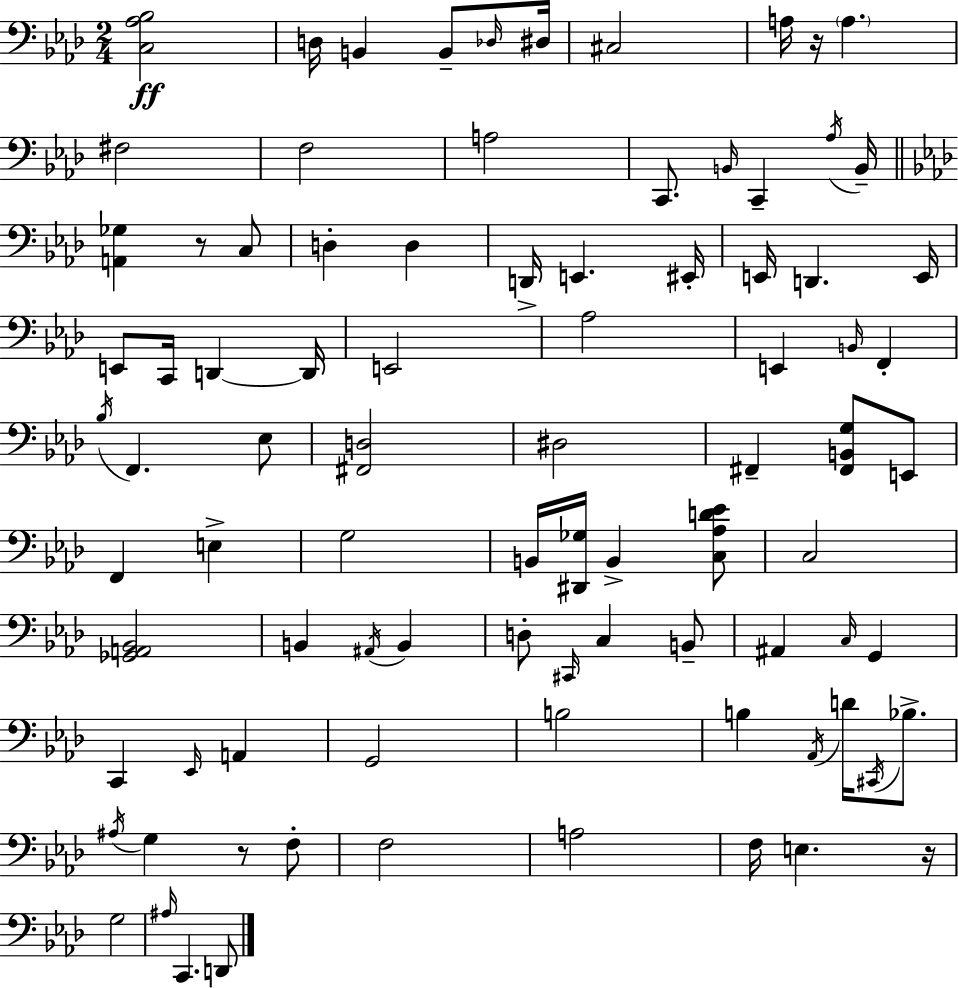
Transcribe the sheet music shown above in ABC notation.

X:1
T:
M:2/4
L:1/8
K:Ab clef=bass
!ff![C,A,B,]4 | =D,/2 =B,,2 !tenuto!=B,, {_D,/2} ^D,/2 | ^C,4 | =A,/2 z/2 =A,3 |
^F,4 | F,4 | =A,4 | C,,3/2 {=B,,/2} !tenuto!C,,2 {/A,/2} !tenuto!=B,,/2 ||
K:Fm clef=bass
[=A,,_G,]2 z C, | .=D,2 =D,2 | !accent!=D,,/2 =E,,3 .^E,,/2 | =E,,/2 =D,,3 =E,,/2 |
=E,, C,,/2 =D,,2- =D,,/2 | =E,,4 | A,4 | =E,,2 {=B,,/2} .F,,2 |
{/B,/2} F,,3 E, | [^F,,=D,]4 | ^D,4 | !tenuto!^F,,2 [^F,,=B,,G,] =E,, |
F,,2 !accent!=E,2 | G,4 | =B,,/2 [^D,,_G,]/2 !accent!=B,,2 [C,A,=DE] | C,4 |
[_G,,=A,,B,,]4 | =B,,2 {/^A,,/2} =B,,2 | .=D, {^C,,/2} =C,2 !tenuto!=B,, | ^A,,2 {C,/2} G,,2 |
C,,2 {E,,/2} =A,,2 | G,,4 | =B,4 | =B,2 {/A,,/2} =D/2 {/^C,,/2} !accent!_B,3/2 |
{/^A,/2} G,2 z .F, | F,4 | =A,4 | F,/2 =E,3 z/2 |
G,4 | {^A,/2} C,,3 =D,, |]